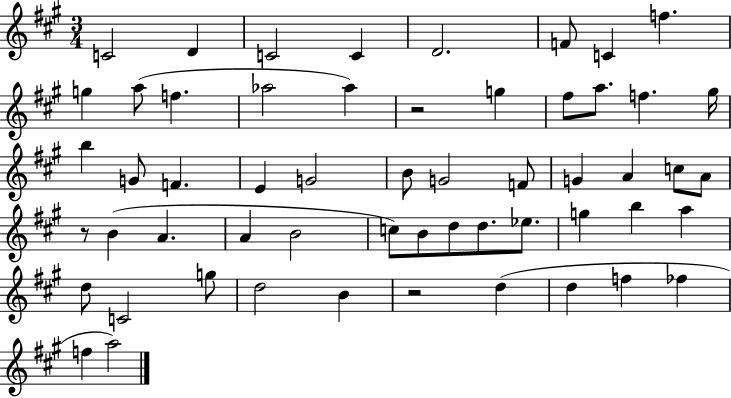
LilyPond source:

{
  \clef treble
  \numericTimeSignature
  \time 3/4
  \key a \major
  c'2 d'4 | c'2 c'4 | d'2. | f'8 c'4 f''4. | \break g''4 a''8( f''4. | aes''2 aes''4) | r2 g''4 | fis''8 a''8. f''4. gis''16 | \break b''4 g'8 f'4. | e'4 g'2 | b'8 g'2 f'8 | g'4 a'4 c''8 a'8 | \break r8 b'4( a'4. | a'4 b'2 | c''8) b'8 d''8 d''8. ees''8. | g''4 b''4 a''4 | \break d''8 c'2 g''8 | d''2 b'4 | r2 d''4( | d''4 f''4 fes''4 | \break f''4 a''2) | \bar "|."
}